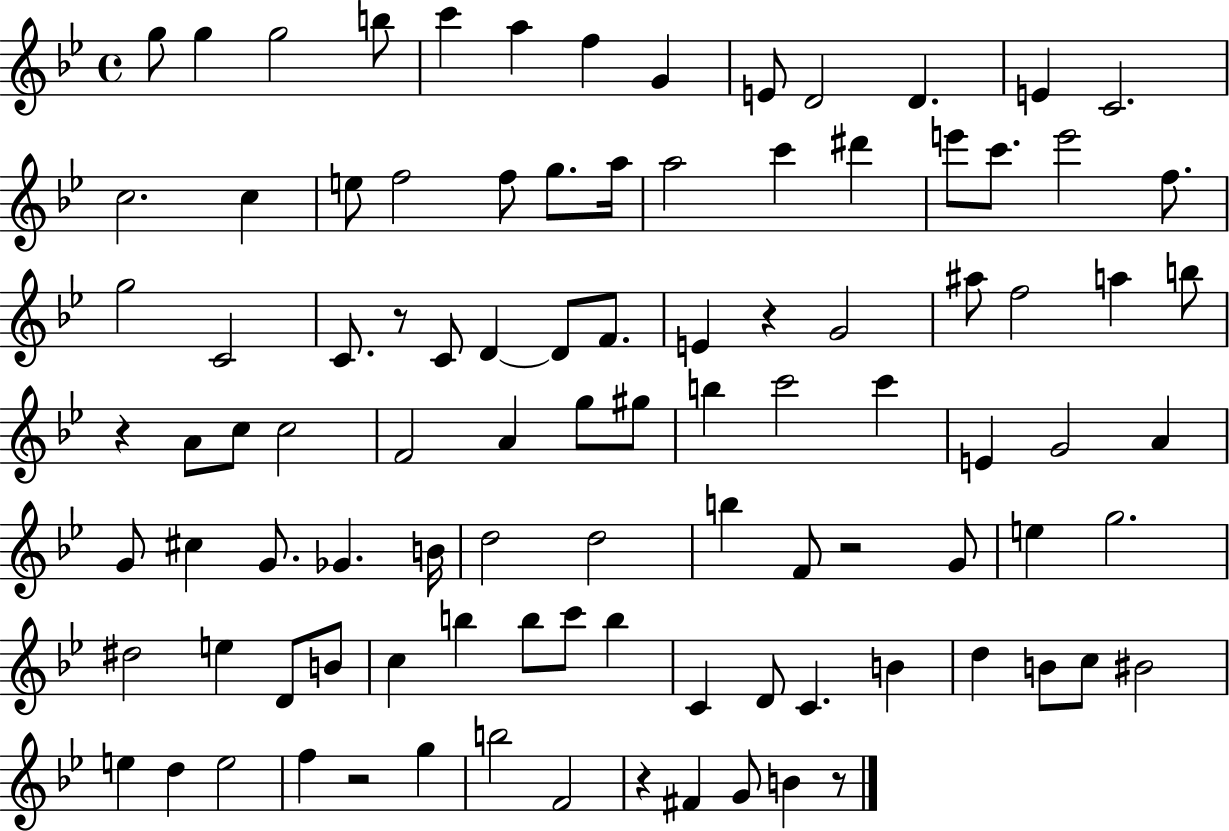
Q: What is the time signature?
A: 4/4